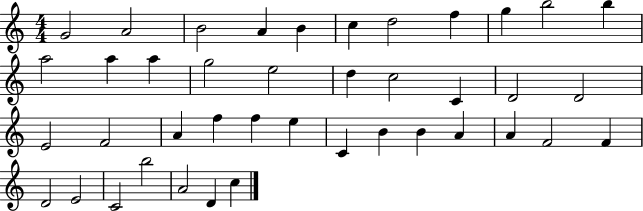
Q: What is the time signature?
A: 4/4